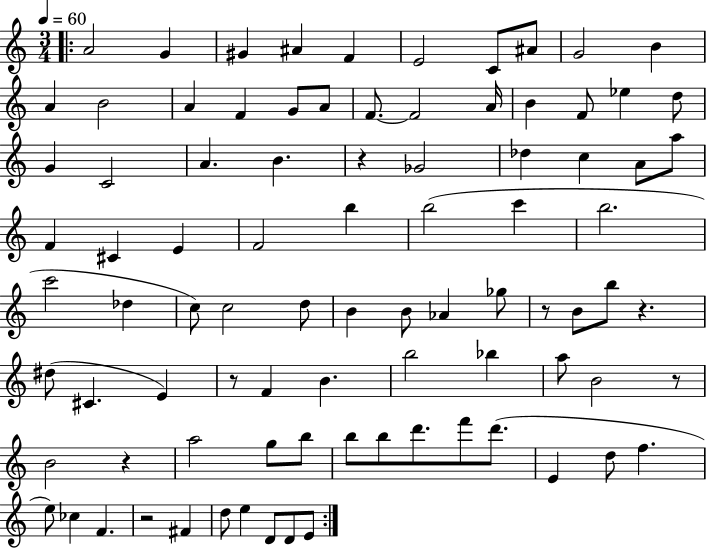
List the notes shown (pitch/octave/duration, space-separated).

A4/h G4/q G#4/q A#4/q F4/q E4/h C4/e A#4/e G4/h B4/q A4/q B4/h A4/q F4/q G4/e A4/e F4/e. F4/h A4/s B4/q F4/e Eb5/q D5/e G4/q C4/h A4/q. B4/q. R/q Gb4/h Db5/q C5/q A4/e A5/e F4/q C#4/q E4/q F4/h B5/q B5/h C6/q B5/h. C6/h Db5/q C5/e C5/h D5/e B4/q B4/e Ab4/q Gb5/e R/e B4/e B5/e R/q. D#5/e C#4/q. E4/q R/e F4/q B4/q. B5/h Bb5/q A5/e B4/h R/e B4/h R/q A5/h G5/e B5/e B5/e B5/e D6/e. F6/e D6/e. E4/q D5/e F5/q. E5/e Cb5/q F4/q. R/h F#4/q D5/e E5/q D4/e D4/e E4/e